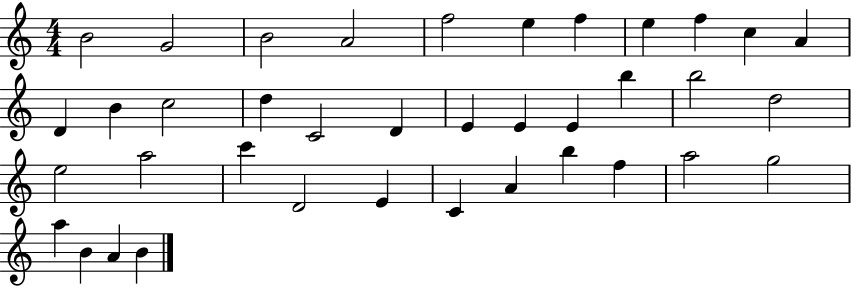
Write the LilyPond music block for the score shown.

{
  \clef treble
  \numericTimeSignature
  \time 4/4
  \key c \major
  b'2 g'2 | b'2 a'2 | f''2 e''4 f''4 | e''4 f''4 c''4 a'4 | \break d'4 b'4 c''2 | d''4 c'2 d'4 | e'4 e'4 e'4 b''4 | b''2 d''2 | \break e''2 a''2 | c'''4 d'2 e'4 | c'4 a'4 b''4 f''4 | a''2 g''2 | \break a''4 b'4 a'4 b'4 | \bar "|."
}